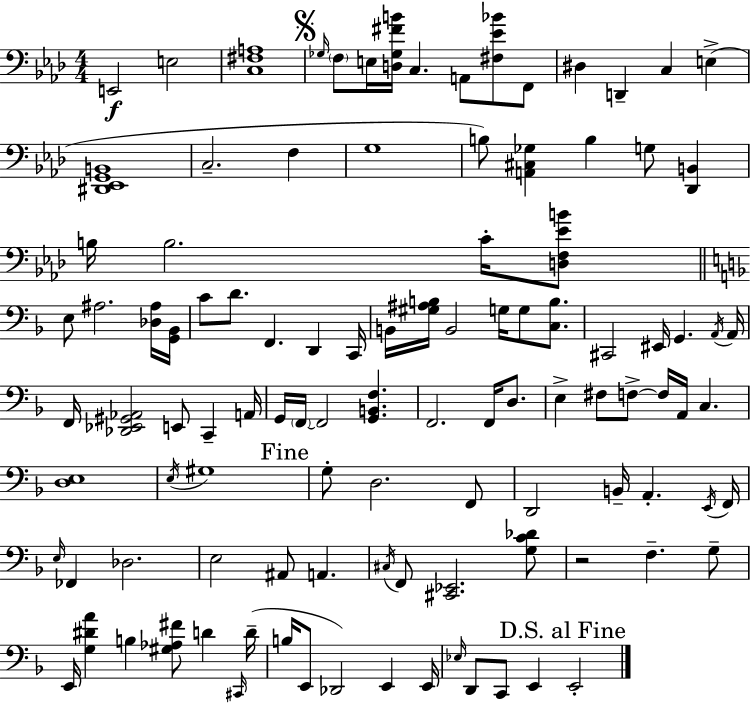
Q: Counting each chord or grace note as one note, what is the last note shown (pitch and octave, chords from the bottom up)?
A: E2